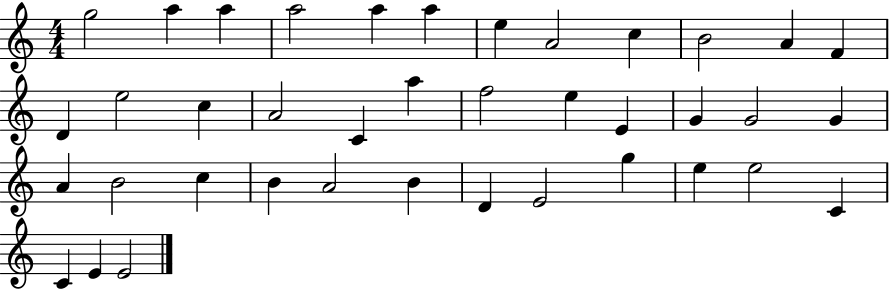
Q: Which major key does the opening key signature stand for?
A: C major